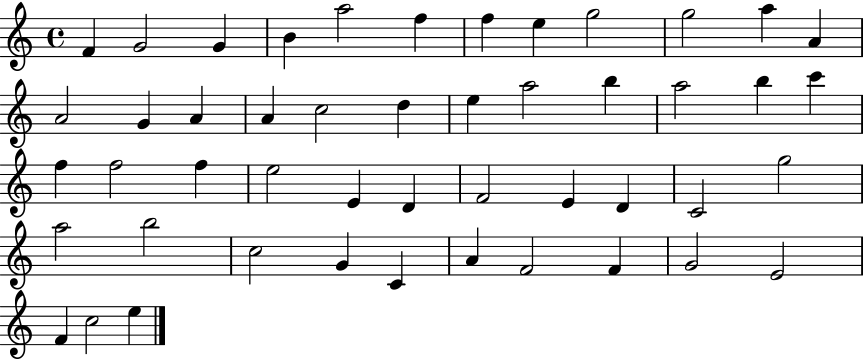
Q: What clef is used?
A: treble